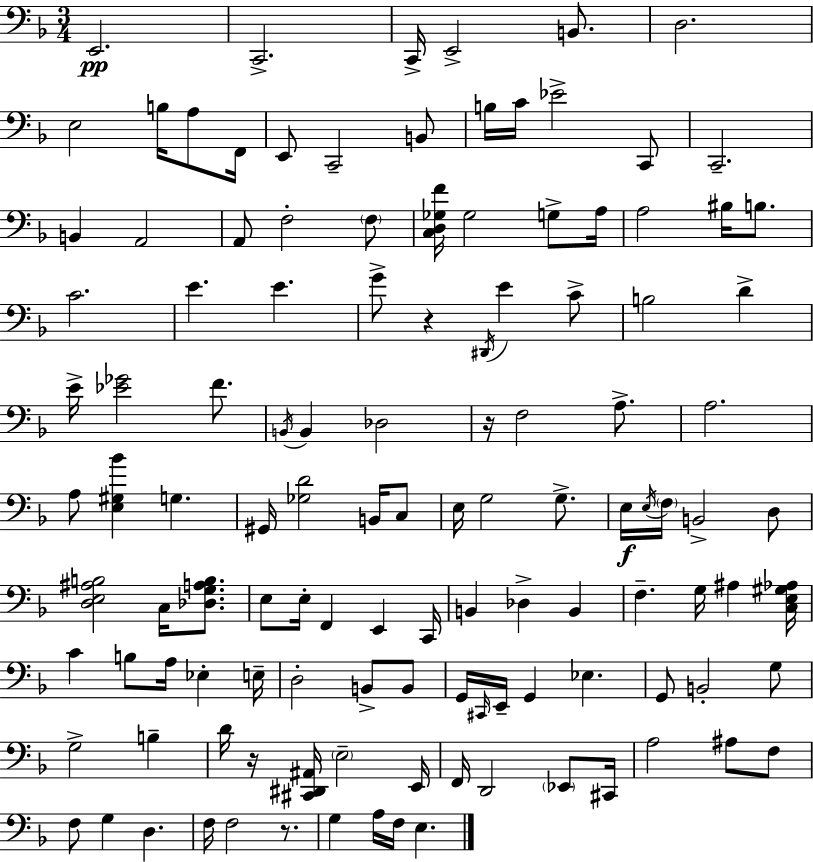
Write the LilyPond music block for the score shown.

{
  \clef bass
  \numericTimeSignature
  \time 3/4
  \key d \minor
  e,2.\pp | c,2.-> | c,16-> e,2-> b,8. | d2. | \break e2 b16 a8 f,16 | e,8 c,2-- b,8 | b16 c'16 ees'2-> c,8 | c,2.-- | \break b,4 a,2 | a,8 f2-. \parenthesize f8 | <c d ges f'>16 ges2 g8-> a16 | a2 bis16 b8. | \break c'2. | e'4. e'4. | g'8-> r4 \acciaccatura { dis,16 } e'4 c'8-> | b2 d'4-> | \break e'16-> <ees' ges'>2 f'8. | \acciaccatura { b,16 } b,4 des2 | r16 f2 a8.-> | a2. | \break a8 <e gis bes'>4 g4. | gis,16 <ges d'>2 b,16 c8 | e16 g2 g8.-> | e16\f \acciaccatura { e16 } \parenthesize f16 b,2-> d8 | \break <d e ais b>2 c16 <des g a b>8. | e8 e16-. f,4 e,4 c,16 | b,4 des4-> b,4 | f4.-- g16 ais4 <c e gis aes>16 | \break c'4 b8 a16 ees4-. e16-- | d2-. b,8-> b,8 | g,16 \grace { cis,16 } e,16-- g,4 ees4. | g,8 b,2-. g8 | \break g2-> b4-- | d'16 r16 <cis, dis, ais,>16 \parenthesize e2-- e,16 | f,16 d,2 \parenthesize ees,8 cis,16 | a2 ais8 f8 | \break f8 g4 d4. | f16 f2 r8. | g4 a16 f16 e4. | \bar "|."
}